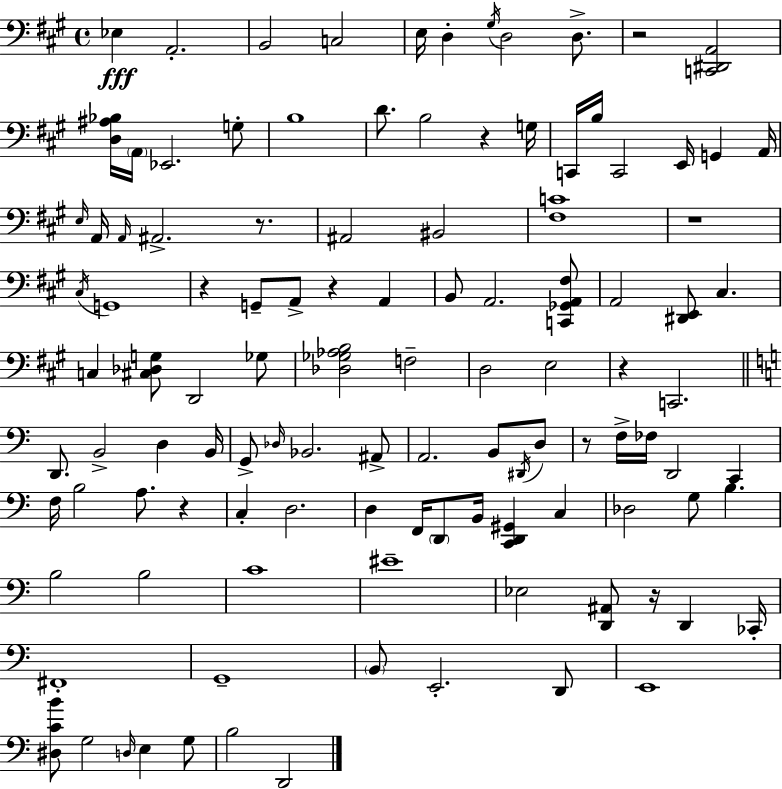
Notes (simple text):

Eb3/q A2/h. B2/h C3/h E3/s D3/q {G#3/s} D3/h D3/e. R/h [C2,D#2,A2]/h [D3,A#3,Bb3]/s A2/s Eb2/h. G3/e B3/w D4/e. B3/h R/q G3/s C2/s B3/s C2/h E2/s G2/q A2/s {E3/s} A2/s {A2/s} A#2/h. R/e. A#2/h B#2/h [F#3,C4]/w R/w {C#3/s} G2/w R/q G2/e A2/e R/q A2/q B2/e A2/h. [C2,Gb2,A2,F#3]/e A2/h [D#2,E2]/e C#3/q. C3/q [C#3,Db3,G3]/e D2/h Gb3/e [Db3,Gb3,Ab3,B3]/h F3/h D3/h E3/h R/q C2/h. D2/e. B2/h D3/q B2/s G2/e {Db3/s} Bb2/h. A#2/e A2/h. B2/e {D#2/s} D3/e R/e F3/s Fb3/s D2/h C2/q F3/s B3/h A3/e. R/q C3/q D3/h. D3/q F2/s D2/e B2/s [C2,D2,G#2]/q C3/q Db3/h G3/e B3/q. B3/h B3/h C4/w E#4/w Eb3/h [D2,A#2]/e R/s D2/q Cb2/s F#2/w G2/w B2/e E2/h. D2/e E2/w [D#3,C4,B4]/e G3/h {D3/s} E3/q G3/e B3/h D2/h